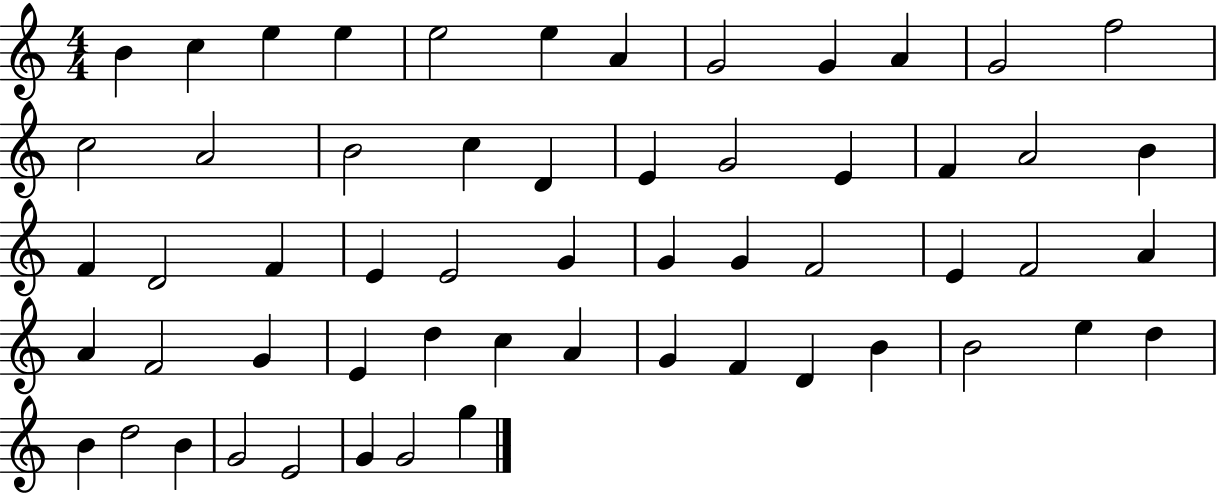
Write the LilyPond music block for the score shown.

{
  \clef treble
  \numericTimeSignature
  \time 4/4
  \key c \major
  b'4 c''4 e''4 e''4 | e''2 e''4 a'4 | g'2 g'4 a'4 | g'2 f''2 | \break c''2 a'2 | b'2 c''4 d'4 | e'4 g'2 e'4 | f'4 a'2 b'4 | \break f'4 d'2 f'4 | e'4 e'2 g'4 | g'4 g'4 f'2 | e'4 f'2 a'4 | \break a'4 f'2 g'4 | e'4 d''4 c''4 a'4 | g'4 f'4 d'4 b'4 | b'2 e''4 d''4 | \break b'4 d''2 b'4 | g'2 e'2 | g'4 g'2 g''4 | \bar "|."
}